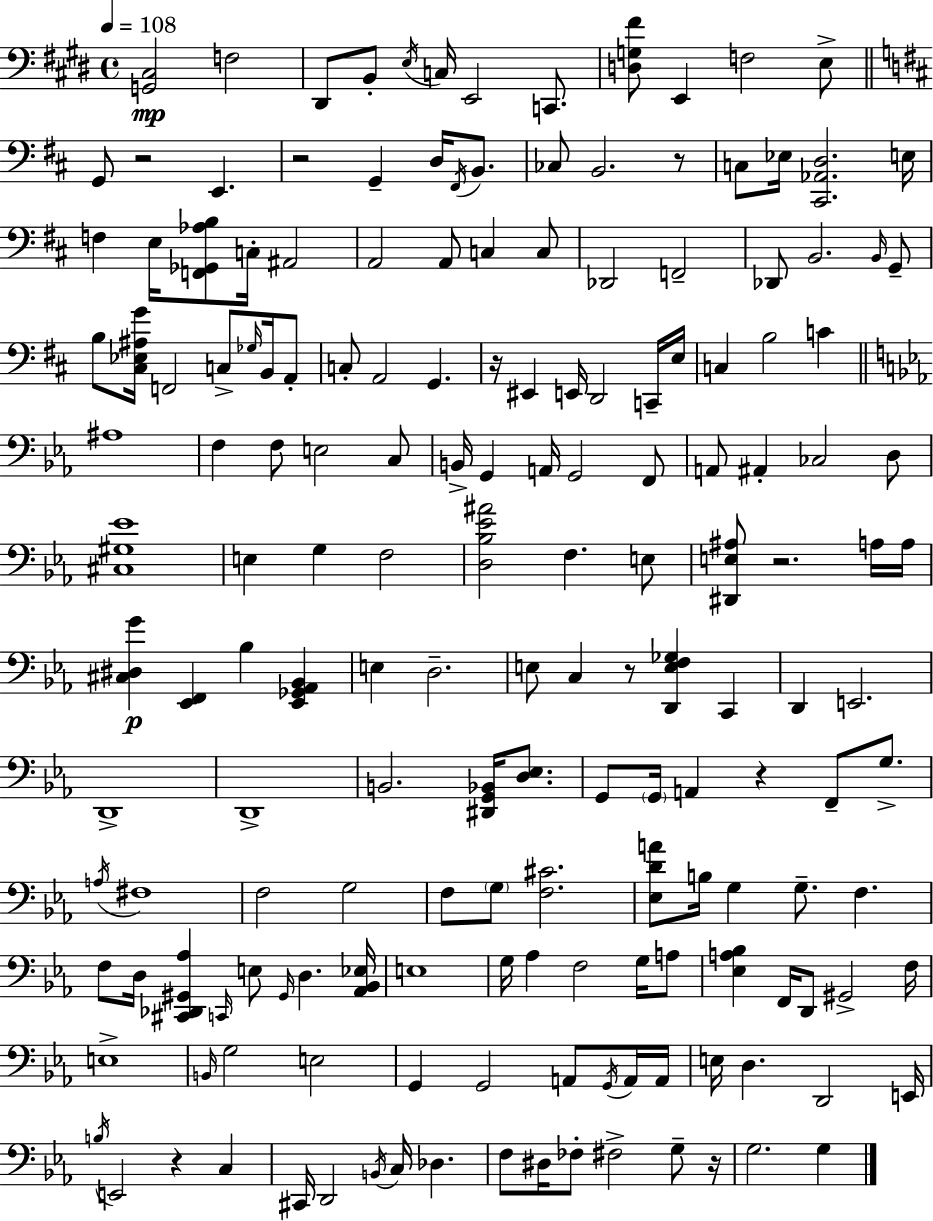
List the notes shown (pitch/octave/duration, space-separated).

[G2,C#3]/h F3/h D#2/e B2/e {E3/s} C3/s E2/h C2/e. [D3,G3,F#4]/e E2/q F3/h E3/e G2/e R/h E2/q. R/h G2/q D3/s {F#2/s} B2/e. Cb3/e B2/h. R/e C3/e Eb3/s [C#2,Ab2,D3]/h. E3/s F3/q E3/s [F2,Gb2,Ab3,B3]/e C3/s A#2/h A2/h A2/e C3/q C3/e Db2/h F2/h Db2/e B2/h. {B2/s} G2/e B3/e [C#3,Eb3,A#3,G4]/s F2/h C3/e {Gb3/s} B2/s A2/e C3/e A2/h G2/q. R/s E#2/q E2/s D2/h C2/s E3/s C3/q B3/h C4/q A#3/w F3/q F3/e E3/h C3/e B2/s G2/q A2/s G2/h F2/e A2/e A#2/q Cb3/h D3/e [C#3,G#3,Eb4]/w E3/q G3/q F3/h [D3,Bb3,Eb4,A#4]/h F3/q. E3/e [D#2,E3,A#3]/e R/h. A3/s A3/s [C#3,D#3,G4]/q [Eb2,F2]/q Bb3/q [Eb2,Gb2,Ab2,Bb2]/q E3/q D3/h. E3/e C3/q R/e [D2,E3,F3,Gb3]/q C2/q D2/q E2/h. D2/w D2/w B2/h. [D#2,G2,Bb2]/s [D3,Eb3]/e. G2/e G2/s A2/q R/q F2/e G3/e. {A3/s} F#3/w F3/h G3/h F3/e G3/e [F3,C#4]/h. [Eb3,D4,A4]/e B3/s G3/q G3/e. F3/q. F3/e D3/s [C#2,Db2,G#2,Ab3]/q {C2/s} E3/e {G#2/s} D3/q. [Ab2,Bb2,Eb3]/s E3/w G3/s Ab3/q F3/h G3/s A3/e [Eb3,A3,Bb3]/q F2/s D2/e G#2/h F3/s E3/w {B2/s} G3/h E3/h G2/q G2/h A2/e {G2/s} A2/s A2/s E3/s D3/q. D2/h E2/s {B3/s} E2/h R/q C3/q C#2/s D2/h {B2/s} C3/s Db3/q. F3/e D#3/s Fb3/e F#3/h G3/e R/s G3/h. G3/q